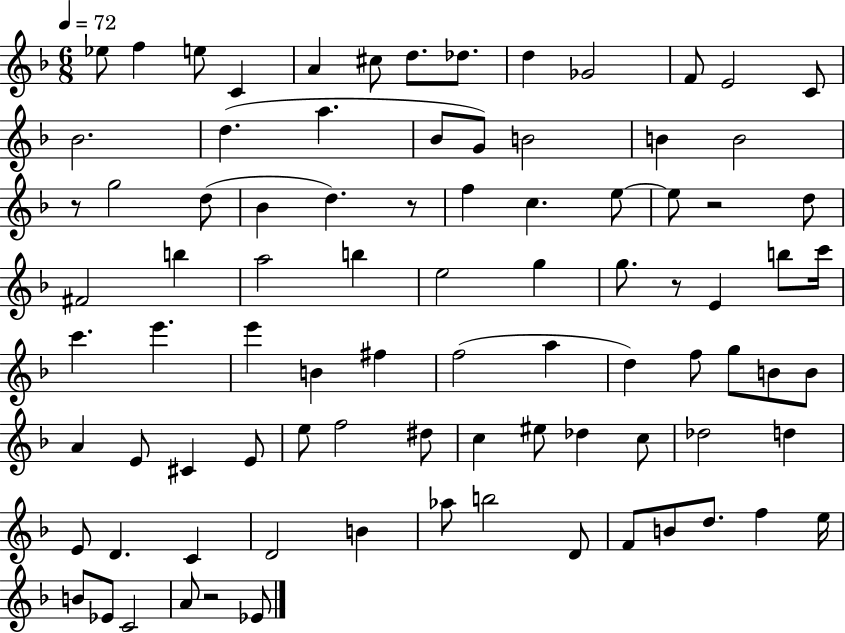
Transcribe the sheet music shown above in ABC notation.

X:1
T:
M:6/8
L:1/8
Q:1/4=72
K:F
_e f2 =e C2 | A2 ^c d3/2 _d3/2 | d2 _G4 | F E4 C |
B6 | (d3 a3 | B G) =B4 | =B2 =B4 |
z g4 (d | B2 d3) z | f2 c3 e- | e z4 d |
^F4 =b2 | a4 =b2 | e4 g2 | g3/2 z E2 =b c'/2 |
c'3 e'3 | e'2 =B2 ^f2 | (f4 a2 | d2) f g =B =B |
A2 E ^C2 E | e f4 ^d | c2 ^e _d2 c | _d4 =d2 |
E D3 C2 | D4 =B2 | _a =b4 D | F =B d3/2 f2 e/2 |
=B _E C4 | A z4 _E |]